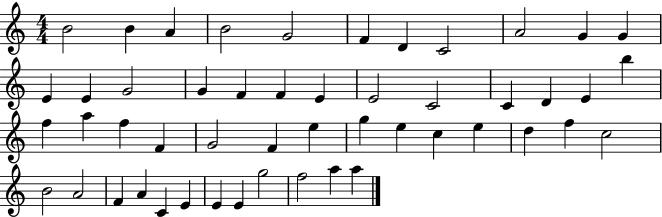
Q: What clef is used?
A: treble